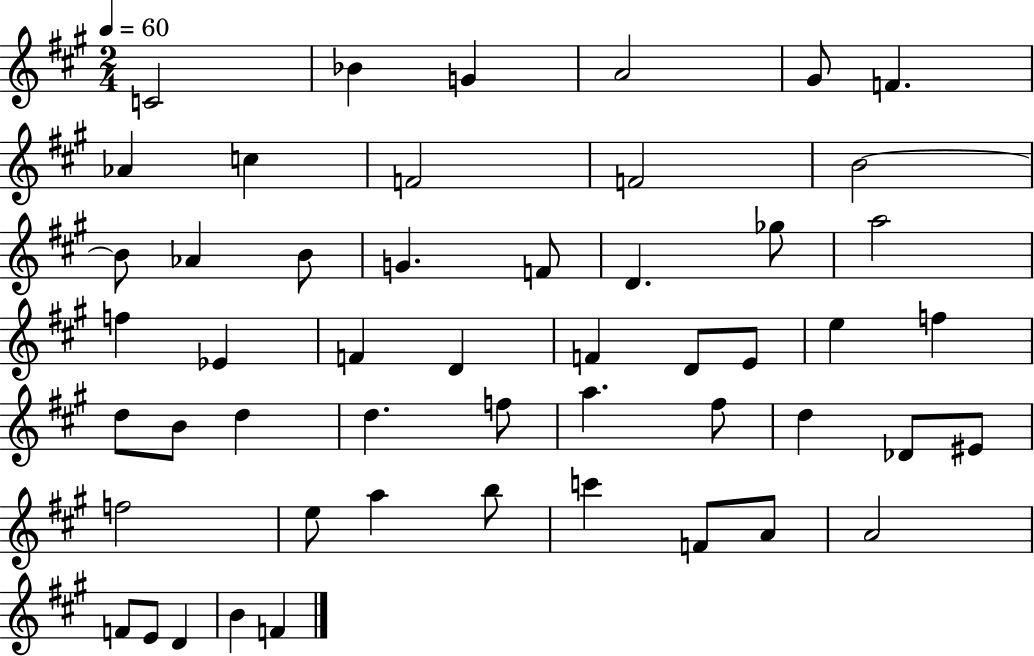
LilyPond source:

{
  \clef treble
  \numericTimeSignature
  \time 2/4
  \key a \major
  \tempo 4 = 60
  c'2 | bes'4 g'4 | a'2 | gis'8 f'4. | \break aes'4 c''4 | f'2 | f'2 | b'2~ | \break b'8 aes'4 b'8 | g'4. f'8 | d'4. ges''8 | a''2 | \break f''4 ees'4 | f'4 d'4 | f'4 d'8 e'8 | e''4 f''4 | \break d''8 b'8 d''4 | d''4. f''8 | a''4. fis''8 | d''4 des'8 eis'8 | \break f''2 | e''8 a''4 b''8 | c'''4 f'8 a'8 | a'2 | \break f'8 e'8 d'4 | b'4 f'4 | \bar "|."
}